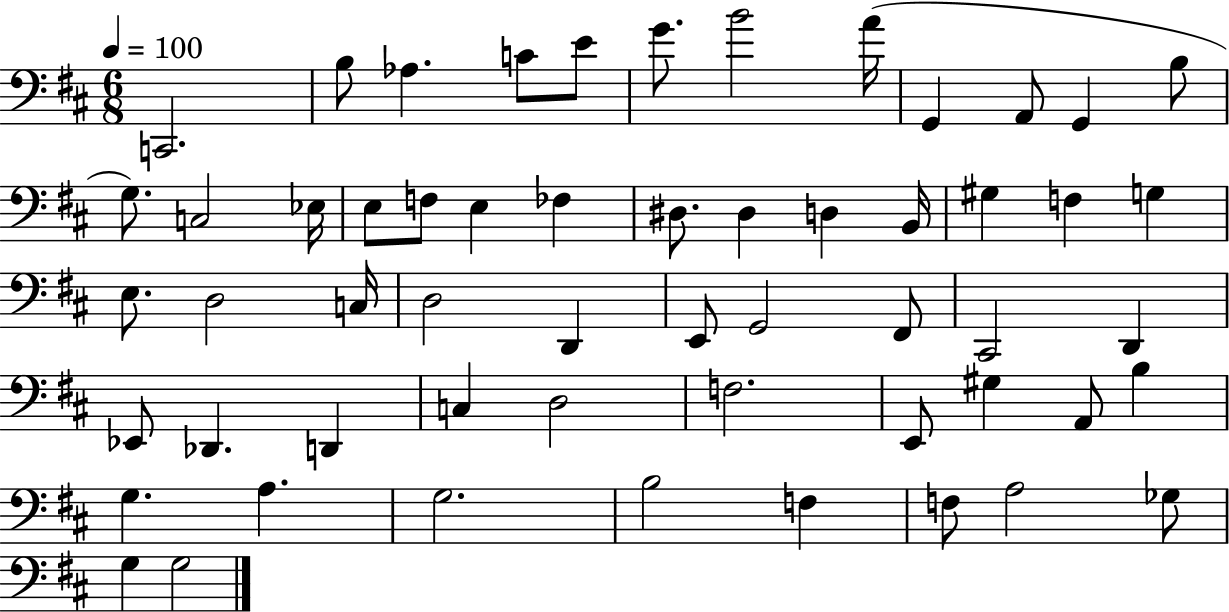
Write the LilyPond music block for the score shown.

{
  \clef bass
  \numericTimeSignature
  \time 6/8
  \key d \major
  \tempo 4 = 100
  c,2. | b8 aes4. c'8 e'8 | g'8. b'2 a'16( | g,4 a,8 g,4 b8 | \break g8.) c2 ees16 | e8 f8 e4 fes4 | dis8. dis4 d4 b,16 | gis4 f4 g4 | \break e8. d2 c16 | d2 d,4 | e,8 g,2 fis,8 | cis,2 d,4 | \break ees,8 des,4. d,4 | c4 d2 | f2. | e,8 gis4 a,8 b4 | \break g4. a4. | g2. | b2 f4 | f8 a2 ges8 | \break g4 g2 | \bar "|."
}